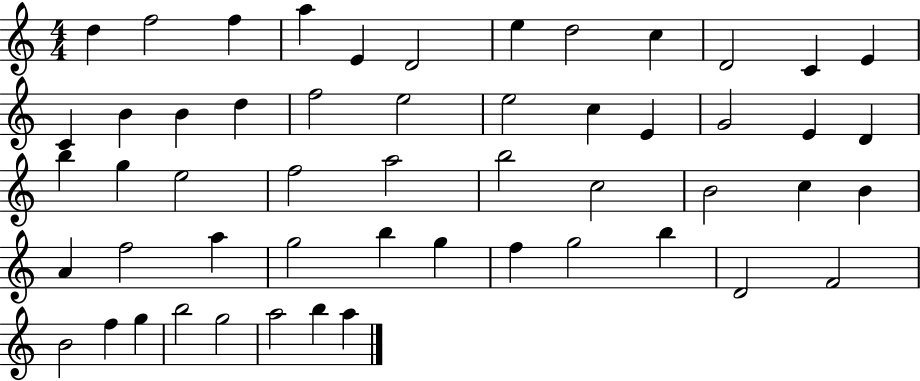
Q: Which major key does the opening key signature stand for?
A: C major